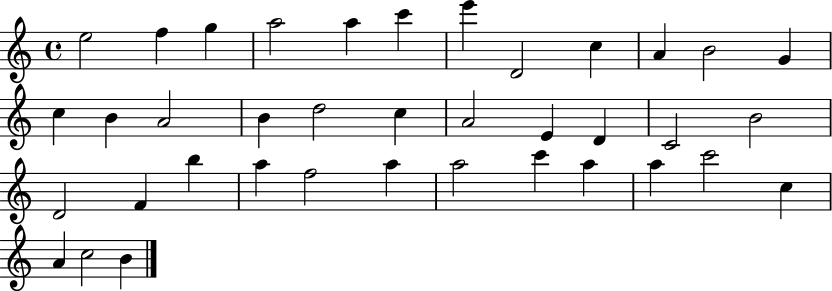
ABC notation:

X:1
T:
M:C
L:1/8
K:C
e4 f2 g2 | a4 a2 c'2 | e'2 D4 c2 | A2 B4 G2 |
c2 B2 A4 | B2 d4 c2 | A4 E2 D2 | C4 B4 |
D4 F2 b2 | a2 f4 a2 | a4 c'2 a2 | a2 c'4 c2 |
A2 c4 B2 |]